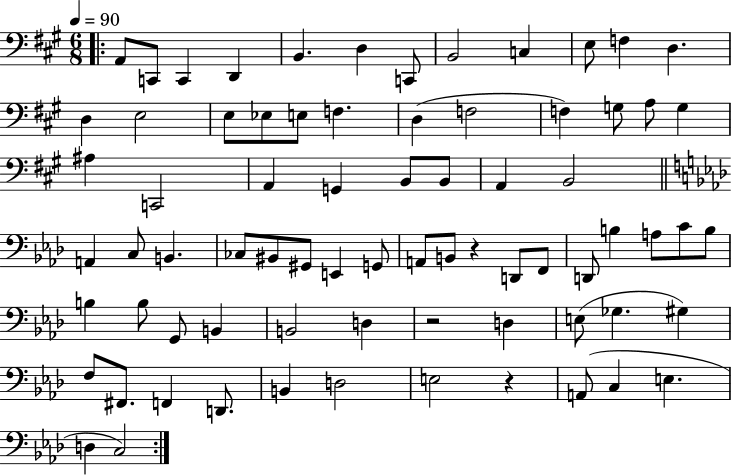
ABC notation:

X:1
T:
M:6/8
L:1/8
Q:1/4=90
K:A clef=bass
|: A,, =C,, =C,,2 D,,2 | B,,3 D,2 =C,, | B,,4 =C,2 | E, =F,2 D,3 |
D,2 E,4 | E, _E, =E, =F,3 | (D,2 =F,4 | =F,2) =G, A, =G,2 |
^A,2 =C,,4 | A,,2 =G,,2 B,, B,, | A,,2 B,,4 ||
K:Ab clef=bass
=A,,2 C, =B,,3 | _C, ^B,, ^G,, =E,,2 =G,, | =A,, =B,, z2 =D,, F,, | =D,, =B,2 =A, C =B, |
=B,2 =B, G,, =B,,2 | =B,,4 =D,2 | z4 =D,2 | (=E, _G,3 ^G,2) |
F, ^F,,3/2 =F,,2 =D,,3/2 | =B,,2 =D,4 | =E,4 z2 | (=A,, C,2 =E,3 |
=D,2 C,4) :|